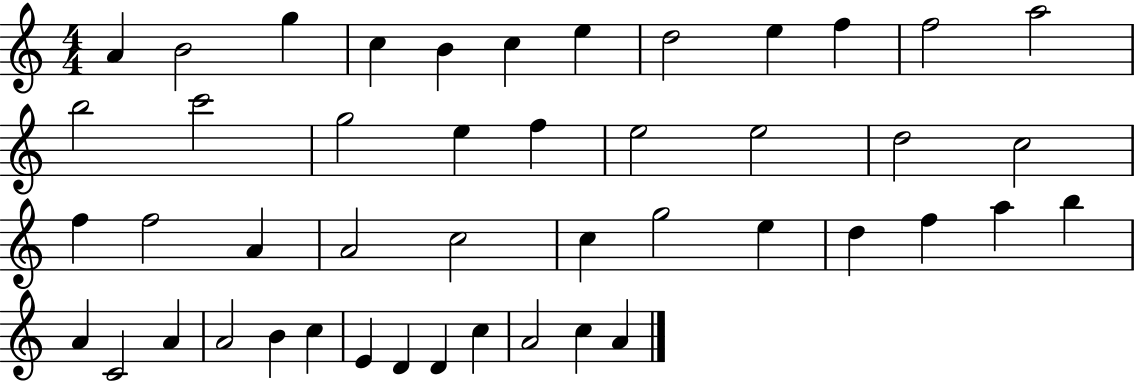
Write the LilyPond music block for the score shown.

{
  \clef treble
  \numericTimeSignature
  \time 4/4
  \key c \major
  a'4 b'2 g''4 | c''4 b'4 c''4 e''4 | d''2 e''4 f''4 | f''2 a''2 | \break b''2 c'''2 | g''2 e''4 f''4 | e''2 e''2 | d''2 c''2 | \break f''4 f''2 a'4 | a'2 c''2 | c''4 g''2 e''4 | d''4 f''4 a''4 b''4 | \break a'4 c'2 a'4 | a'2 b'4 c''4 | e'4 d'4 d'4 c''4 | a'2 c''4 a'4 | \break \bar "|."
}